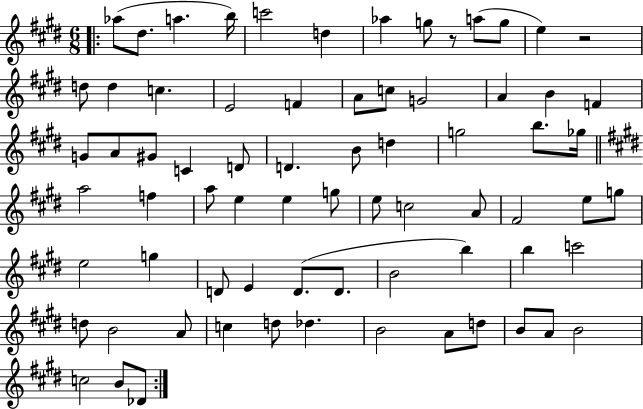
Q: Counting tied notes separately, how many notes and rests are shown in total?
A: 72